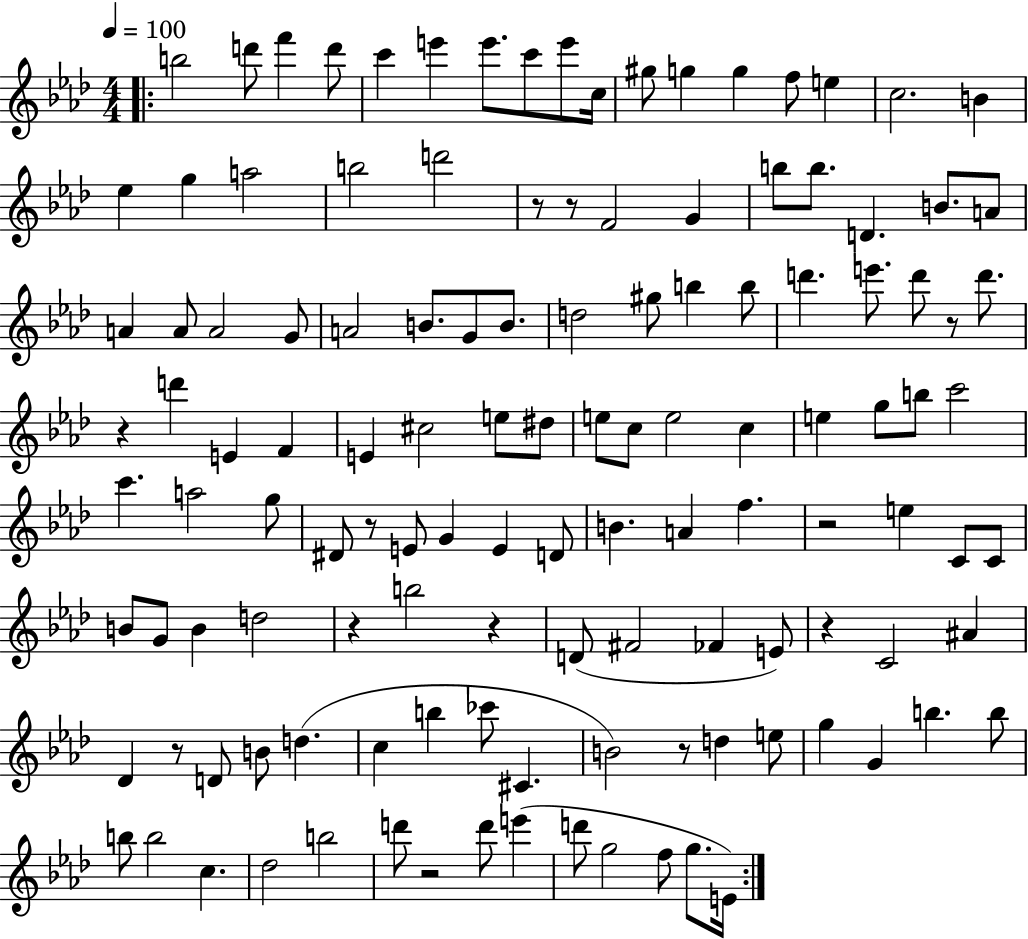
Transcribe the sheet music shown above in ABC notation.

X:1
T:
M:4/4
L:1/8
Q:1/4=100
K:Ab
|: =b4 =d' f'2 =d' | c'2 =e'2 =e'3/2 c' =e' c/2 | ^g =g2 =g2 f =e2 | c6 =B2 |
e2 g2 =a4 | =b4 =d'4 | z z F4 G2 | =b =b3/2 =D3 =B3/2 =A |
=A2 =A =A4 G | =A4 =B3/2 G =B3/2 | =d4 ^g =b2 =b | =d'3 =e'3/2 =d' z =d'3/2 |
z2 =d'2 =E2 F2 | =E2 ^c4 =e ^d | =e c =e4 c2 | =e2 g =b c'4 |
c'3 =a4 g | ^D z =E G2 =E2 =D | =B3 =A2 f3 | z4 =e2 C C |
=B G =B2 =d4 | z2 =b4 z2 | (=D ^F4 _F2 =E) | z2 C4 ^A2 |
D2 z =D =B (=d3 | c2 =b2 _c' ^C3 | =B4) z =d2 =e | g2 G2 =b3 =b |
=b =b4 c3 | d4 =b4 | =d' z4 =d' (=e'2 | =d' g4 f g3/2 =E/2) :|